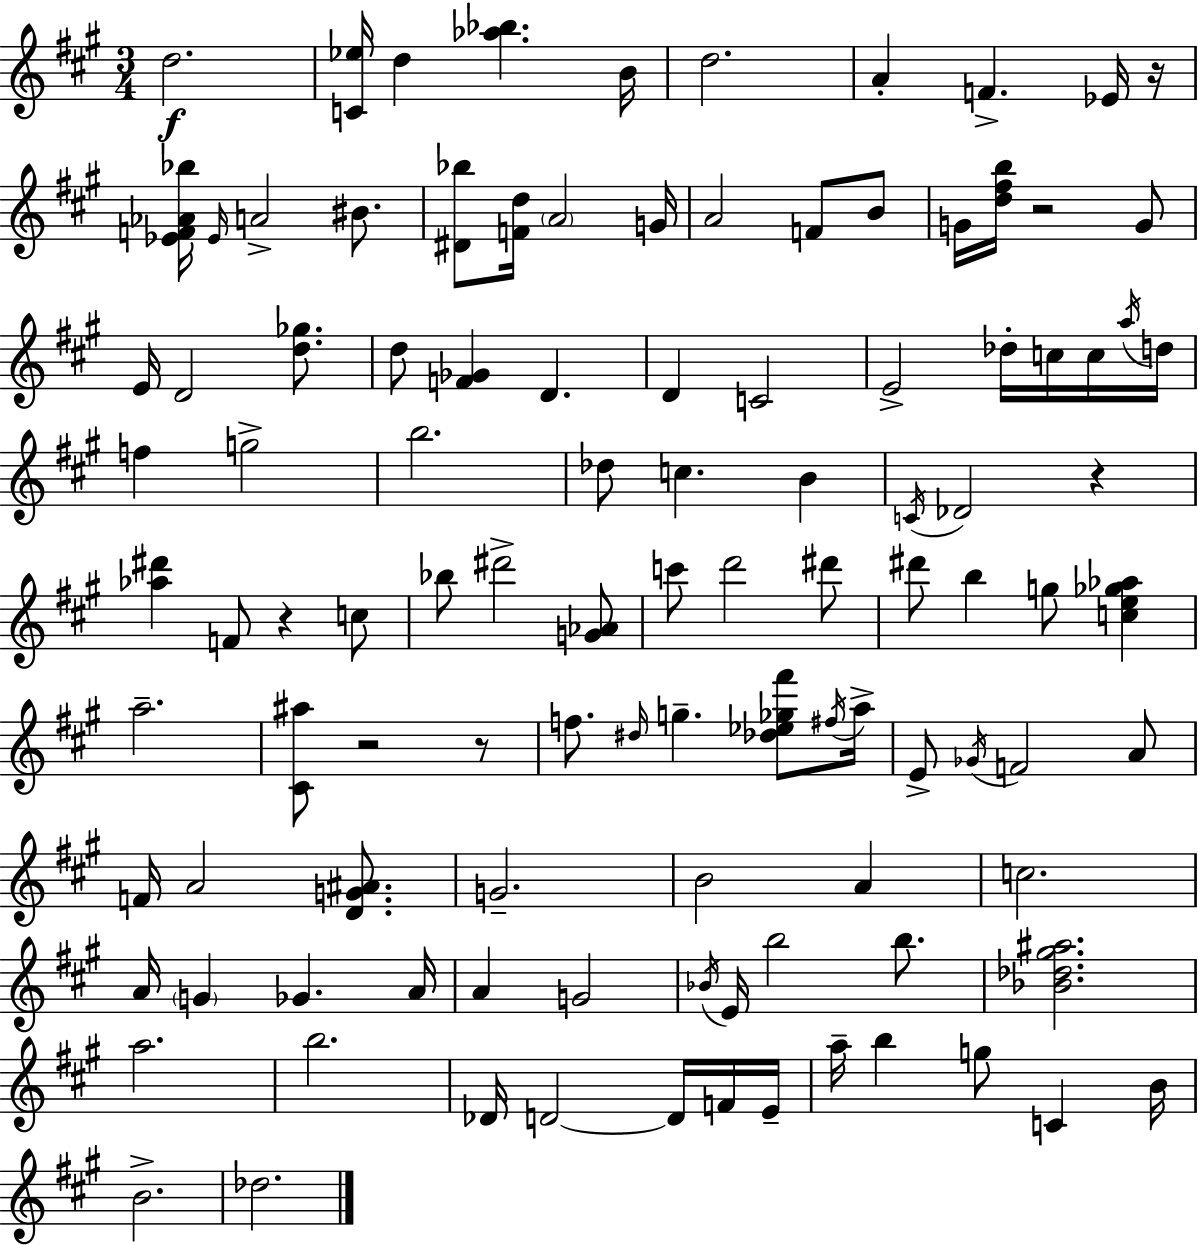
D5/h. [C4,Eb5]/s D5/q [Ab5,Bb5]/q. B4/s D5/h. A4/q F4/q. Eb4/s R/s [Eb4,F4,Ab4,Bb5]/s {Eb4/s} A4/h B#4/e. [D#4,Bb5]/e [F4,D5]/s A4/h G4/s A4/h F4/e B4/e G4/s [D5,F#5,B5]/s R/h G4/e E4/s D4/h [D5,Gb5]/e. D5/e [F4,Gb4]/q D4/q. D4/q C4/h E4/h Db5/s C5/s C5/s {A5/s} D5/s F5/q G5/h B5/h. Db5/e C5/q. B4/q {C4/s} Db4/h R/q [Ab5,D#6]/q F4/e R/q C5/e Bb5/e D#6/h [G4,Ab4]/e C6/e D6/h D#6/e D#6/e B5/q G5/e [C5,E5,Gb5,Ab5]/q A5/h. [C#4,A#5]/e R/h R/e F5/e. {D#5/s} G5/q. [Db5,Eb5,Gb5,F#6]/e {F#5/s} A5/s E4/e {Gb4/s} F4/h A4/e F4/s A4/h [D4,G4,A#4]/e. G4/h. B4/h A4/q C5/h. A4/s G4/q Gb4/q. A4/s A4/q G4/h {Bb4/s} E4/s B5/h B5/e. [Bb4,Db5,G#5,A#5]/h. A5/h. B5/h. Db4/s D4/h D4/s F4/s E4/s A5/s B5/q G5/e C4/q B4/s B4/h. Db5/h.